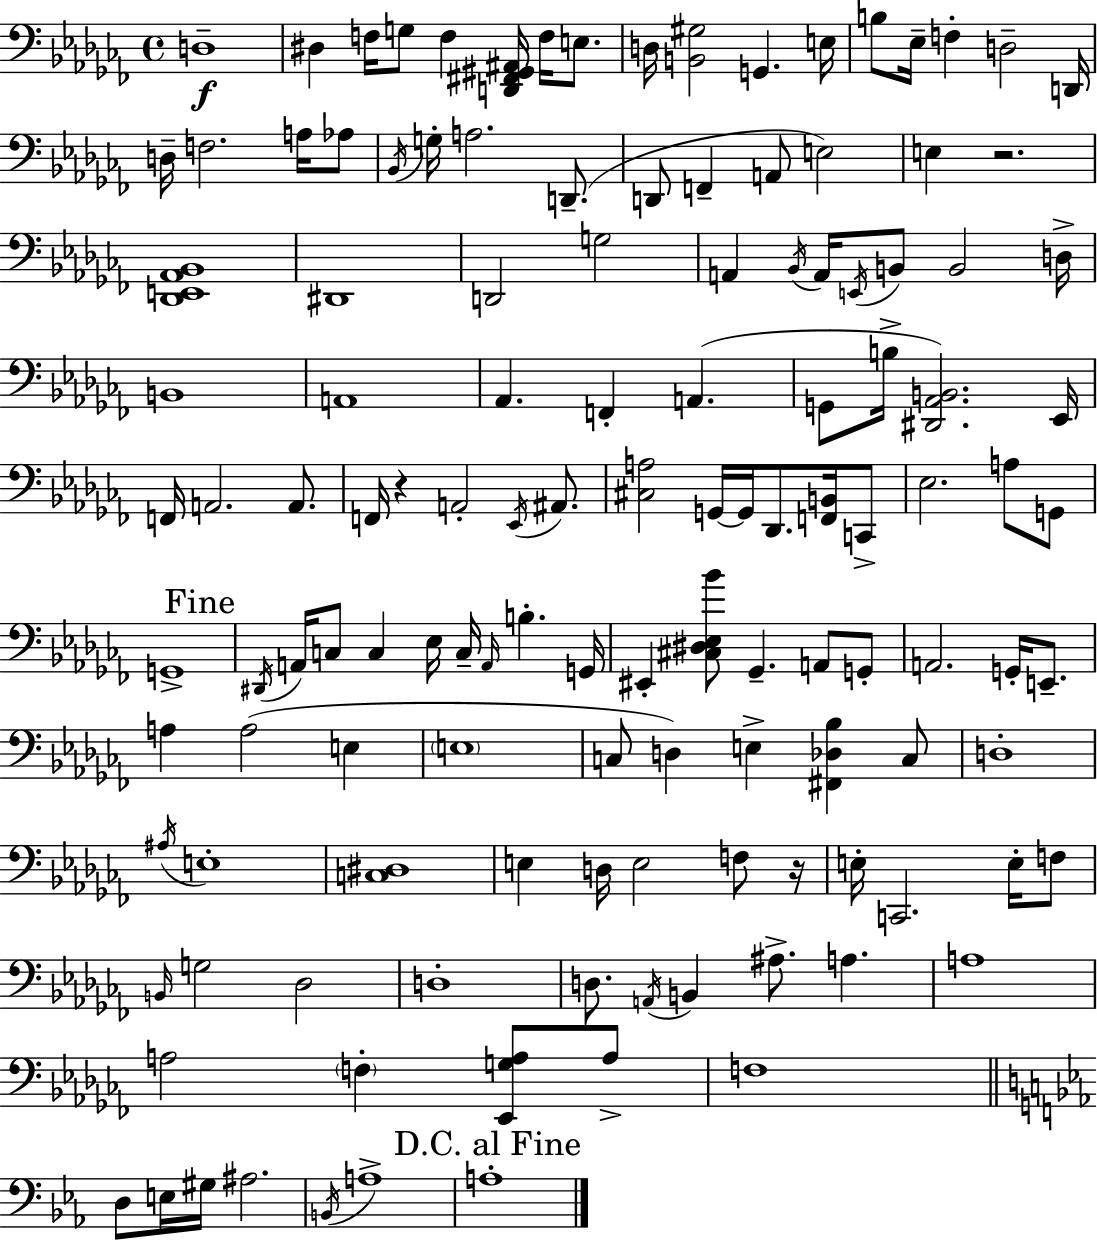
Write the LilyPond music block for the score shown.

{
  \clef bass
  \time 4/4
  \defaultTimeSignature
  \key aes \minor
  d1--\f | dis4 f16 g8 f4 <d, fis, gis, ais,>16 f16 e8. | d16 <b, gis>2 g,4. e16 | b8 ees16-- f4-. d2-- d,16 | \break d16-- f2. a16 aes8 | \acciaccatura { bes,16 } g16-. a2. d,8.--( | d,8 f,4-- a,8 e2) | e4 r2. | \break <des, e, aes, bes,>1 | dis,1 | d,2 g2 | a,4 \acciaccatura { bes,16 } a,16 \acciaccatura { e,16 } b,8 b,2 d16-> | \break b,1 | a,1 | aes,4. f,4-. a,4.( | g,8 b16-> <dis, aes, b,>2.) ees,16 | \break f,16 a,2. a,8. | f,16 r4 a,2-. \acciaccatura { ees,16 } ais,8. | <cis a>2 g,16~ g,16 des,8. <f, b,>16 c,8-> | ees2. a8 g,8 | \break g,1-> | \once \override Score.RehearsalMark.break-visibility = #begin-of-line-invisible \once \override Score.RehearsalMark.self-alignment-X = #RIGHT \mark "Fine" \acciaccatura { dis,16 } a,16 c8 c4 ees16 c16-- \grace { a,16 } b4.-. g,16 | eis,4-. <cis dis ees bes'>8 ges,4.-- a,8 g,8-. | a,2. g,16-. e,8.-- | \break a4 a2( e4 | \parenthesize e1 | c8 d4) e4-> <fis, des bes>4 c8 | d1-. | \break \acciaccatura { ais16 } e1-. | <c dis>1 | e4 d16 e2 f8 r16 | e16-. c,2. e16-. f8 | \break \grace { b,16 } g2 des2 | d1-. | d8. \acciaccatura { a,16 } b,4 ais8.-> a4. | a1 | \break a2 \parenthesize f4-. <ees, g a>8 a8-> | f1 | \bar "||" \break \key ees \major d8 e16 gis16 ais2. | \acciaccatura { b,16 } a1-> | a1-. | \once \override Score.RehearsalMark.break-visibility = #begin-of-line-invisible \once \override Score.RehearsalMark.self-alignment-X = #RIGHT \mark "D.C. al Fine" \bar "|."
}